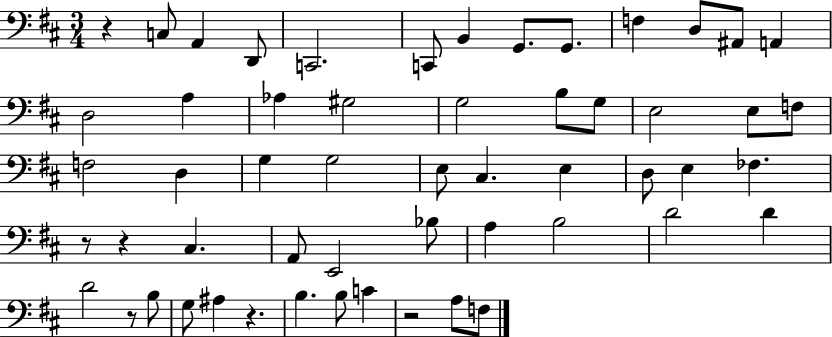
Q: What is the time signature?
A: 3/4